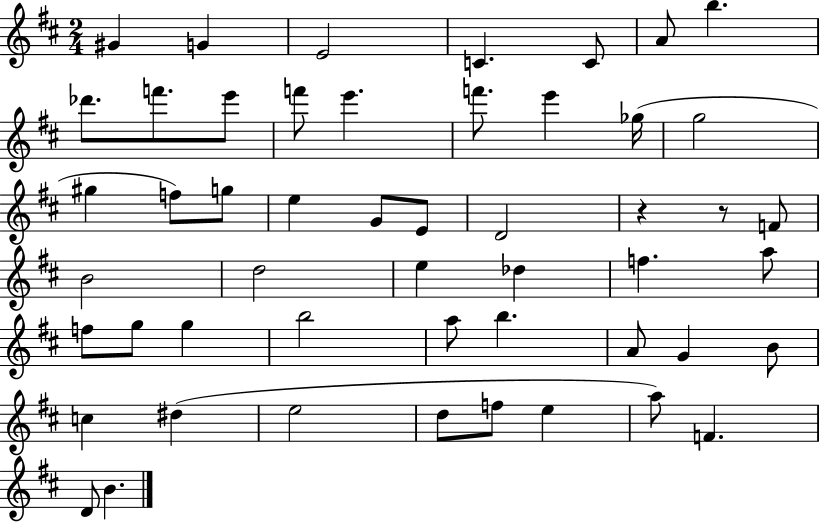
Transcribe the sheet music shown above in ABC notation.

X:1
T:
M:2/4
L:1/8
K:D
^G2 =G2 | E4 | =C3 =C | A b3 |
_d'3/2 =f'3/2 e' | =f' e'3 | =f'3/2 e'2 (_g/2 | g4 |
^g2 =f) =g | e2 G E | D4 | z2 z =F |
B4 | d4 | e2 _d2 | =f3 a |
=f g g2 | b4 | a b3 | A G2 B |
=c2 (^d2 | e4 | d =f e2 | a) =F3 |
D B3 |]